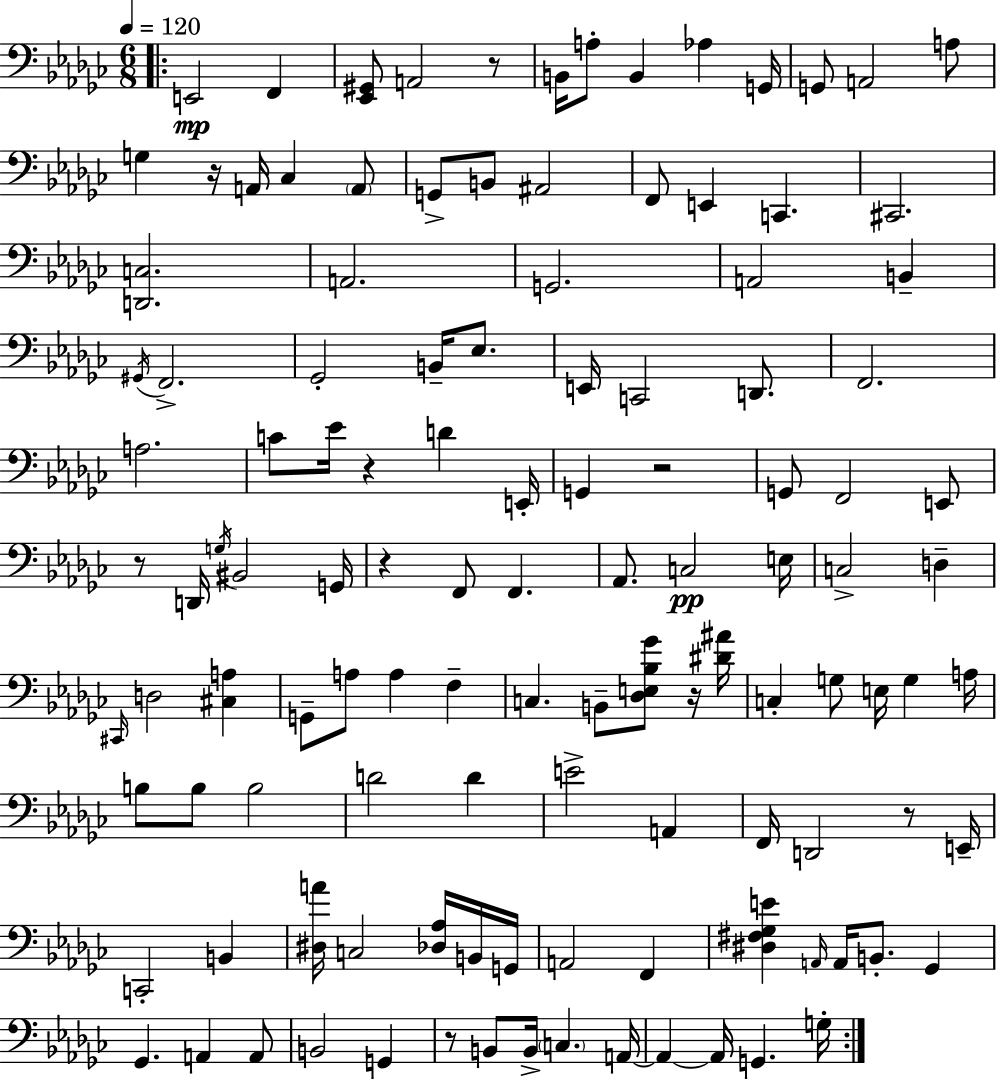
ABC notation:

X:1
T:
M:6/8
L:1/8
Q:1/4=120
K:Ebm clef=bass
|: !mp!=E,,4 F,,2 | [E,,^G,,] =A,,4 z | =B,,/2 .=A, =B,,2 _A,2 =G,,/2 | =G,, =A,,4 =A, |
=G,2 z/2 =A,,/2 C,2 =A,, | !accent!=G,, =B,, ^A,,4 | F,, =E,,2 =C,,3 | ^C,,6 |
[=D,,=C,]6 | =A,,6 | =G,,6 | =A,,4 !tenuto!=B,,2 |
{/^G,,/2} !accent!F,,6 | .G,,4 !tenuto!=B,,/2 E,3/2 | =E,,/2 =C,,4 =D,,3/2 | F,,6 |
=A,6 | =C E/2 z2 =D2 .=E,,/2 | =G,,2 z4 | =G,, F,,4 =E,, |
z =D,,/2 {/=G,/2} ^B,,4 =G,,/2 | z2 F,, F,,3 | A,,3/2 !pp!=C,4 =E,/2 | !accent!=C,4 !tenuto!=D,2 |
{^C,,/2} =D,4 [^C,=A,]2 | !tenuto!=G,, =A, =A,2 !tenuto!F,2 | =C,3 !tenuto!=B,, [D,=E,_B,G] z/2 [^D^A]/2 | .=C,2 =G, =E,/2 =G,2 =A,/2 |
=B, =B, =B,4 | =D4 =D2 | !accent!=E4 =A,,2 | F,,/2 =D,,4 z !tenuto!=E,,/2 |
.=C,,4 =B,,2 | [^D,=A]/2 =C,4 [_D,_A,]/2 =B,,/2 =G,,/2 | =A,,4 F,,2 | [^D,^F,G,=E]2 {=A,,/2} =A,,/2 .=B,,3/2 G,,2 |
G,,3 =A,,2 =A,, | =B,,4 =G,,2 | z =B,, !accent!=B,,/2 =C,3 =A,,/2- | =A,,2- =A,,/2 =G,,3 .=G,/2 :|